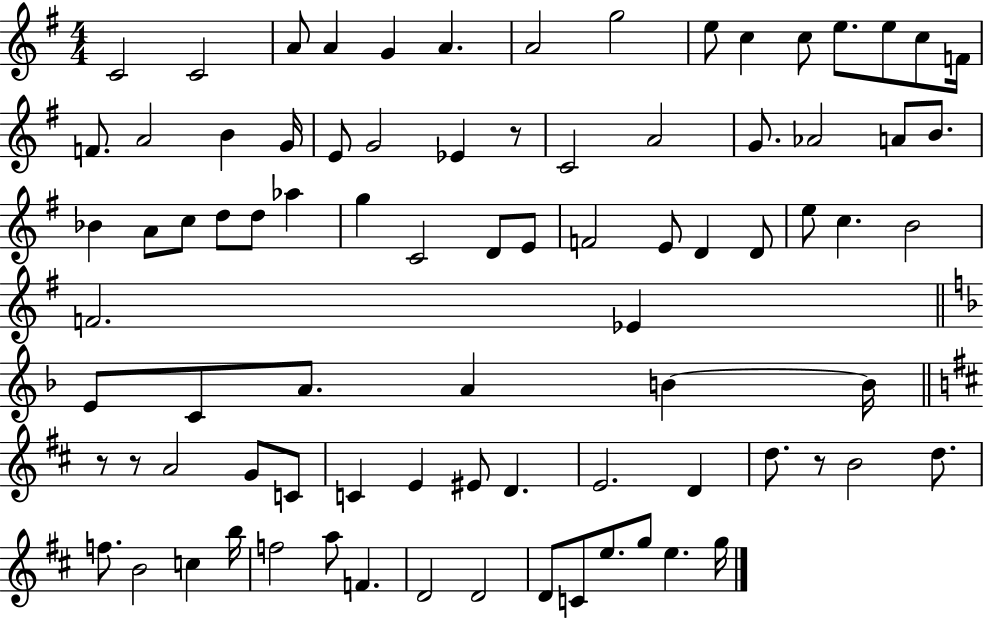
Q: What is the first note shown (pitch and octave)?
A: C4